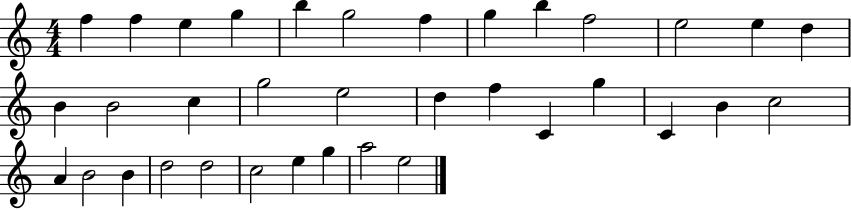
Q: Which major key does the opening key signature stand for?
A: C major